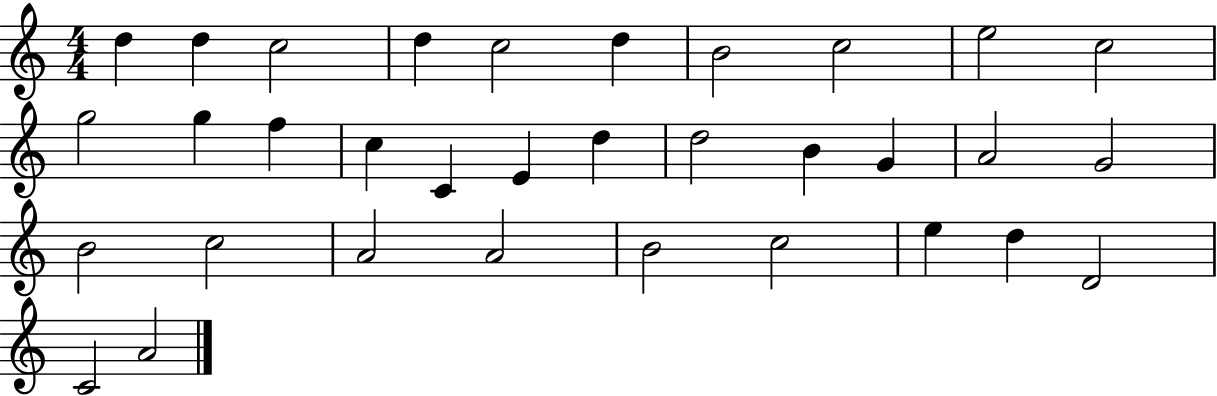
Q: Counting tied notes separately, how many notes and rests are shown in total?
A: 33